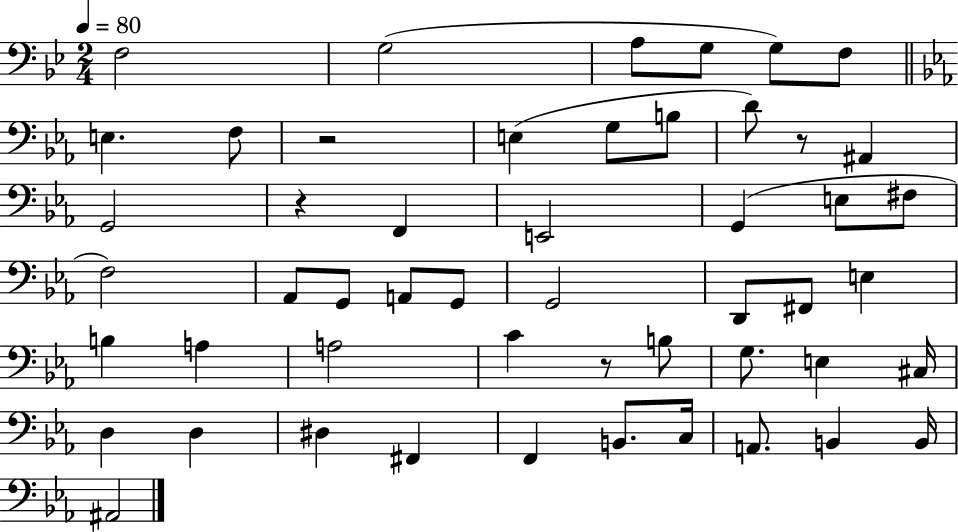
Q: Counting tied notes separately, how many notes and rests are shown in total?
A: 51